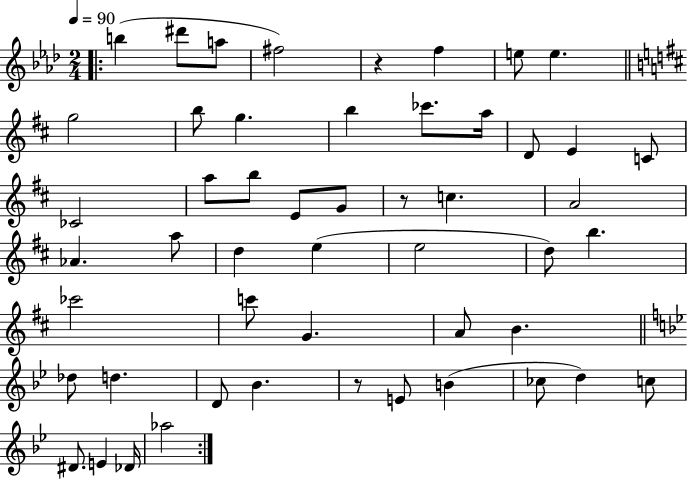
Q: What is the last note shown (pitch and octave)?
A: Ab5